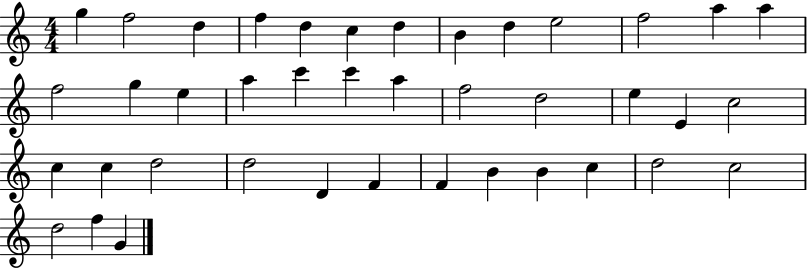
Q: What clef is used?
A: treble